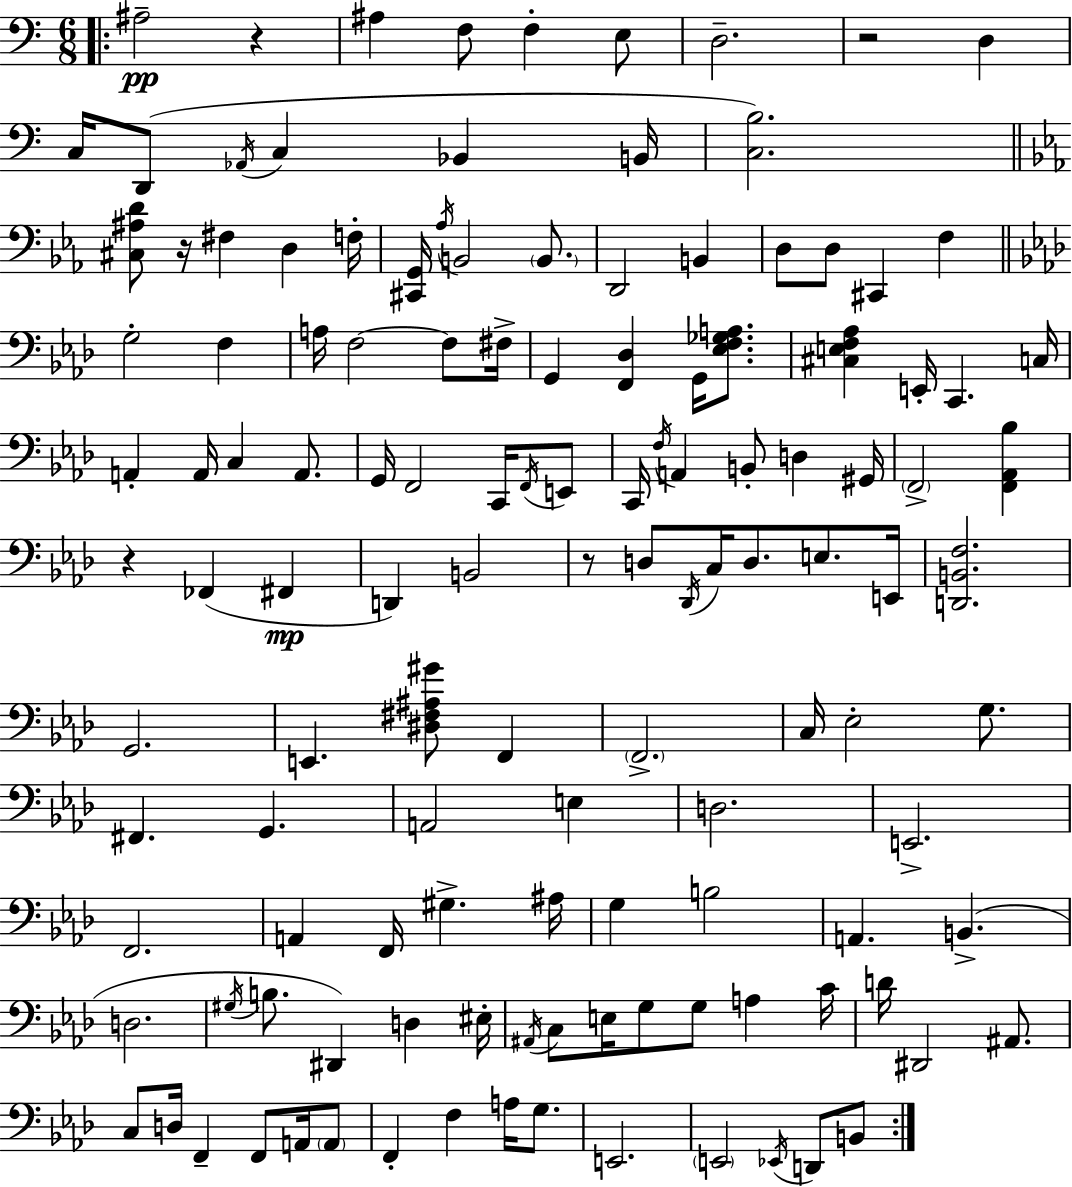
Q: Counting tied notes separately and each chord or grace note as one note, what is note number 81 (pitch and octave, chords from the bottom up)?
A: A2